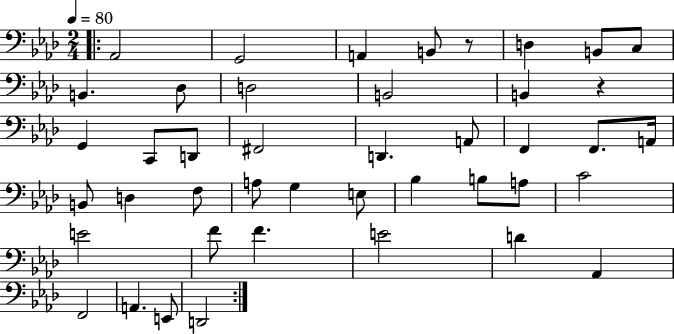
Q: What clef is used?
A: bass